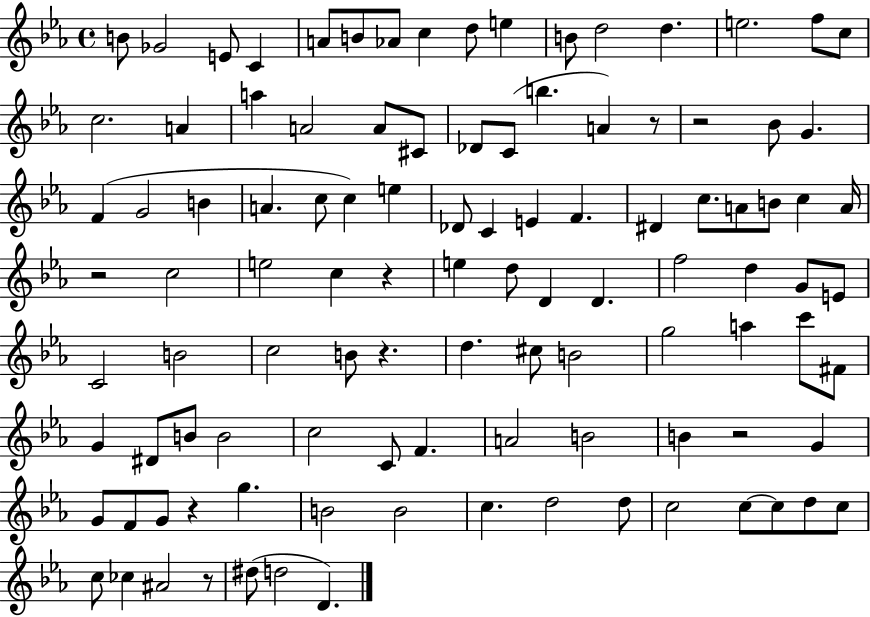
X:1
T:
M:C
L:1/8
K:Eb
=B _G4 =E C2 | =A =B _A c2 d =e2 | =B d4 d3 | =e6 f c |
c6 =A2 | =a2 =A4 =A ^C | _D (C =b3 =A2) z | z4 B G3 |
(F2 G4 =B2 | =A3 c c2) =e2 | _D C2 =E2 F3 | ^D2 c3/2 =A =B c2 =A/2 |
z4 c4 | =e4 c2 z2 | =e2 d D2 D3 | f4 d2 G =E |
C4 =B4 | c4 =B z3 | d3 ^c =B4 | g4 =a2 c' ^F |
G2 ^D =B =B4 | c4 C F3 | =A4 =B4 | =B2 z4 G2 |
G F G z2 g3 | =B4 =B4 | c3 d4 d | c4 c- c d c |
c _c2 ^A4 z | (^d =d4 =D3) |]